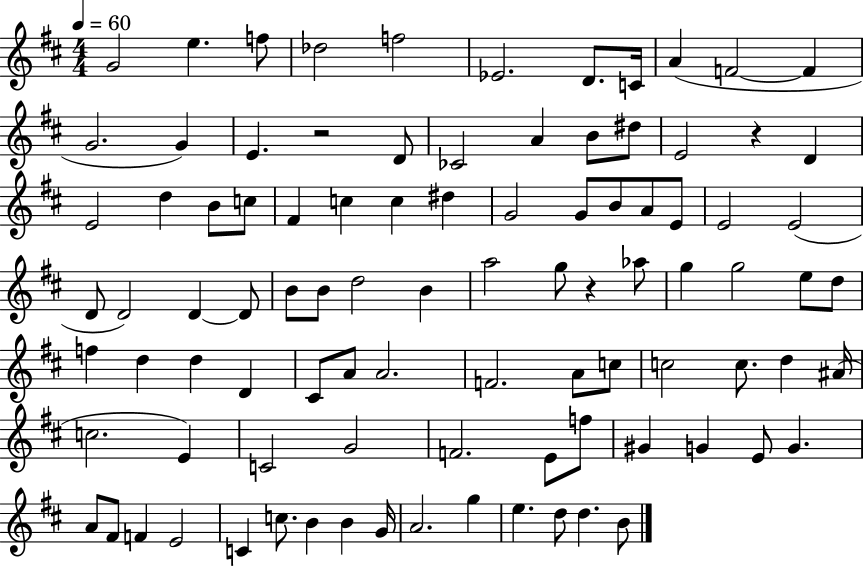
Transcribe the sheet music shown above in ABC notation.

X:1
T:
M:4/4
L:1/8
Q:1/4=60
K:D
G4 e3 =f | _d4 =f4 | _E6 D3/2 =C/2 | (A2 =F4- =F2 |
G6 G2) | E3 z4 D | _C4 A2 B ^d | E4 z2 D2 |
E4 d2 B =c | F2 =c2 =c2 ^d2 | G4 G B A E | E4 (E4 |
D D4) D2- D | B B d4 B2 | a4 g z2 _a | g2 g4 e d |
=f2 d2 d2 D2 | C A A6 | =F6 A =c | =c4 =c3/2 d2 (^A/2 |
=c6 E2) | =C4 G4 | =F6 E =f | ^G2 =G2 E =G3 |
A F =F2 E4 | =C2 =c3/2 B2 B2 G/2 | A6 g2 | e3 d d3 B |]